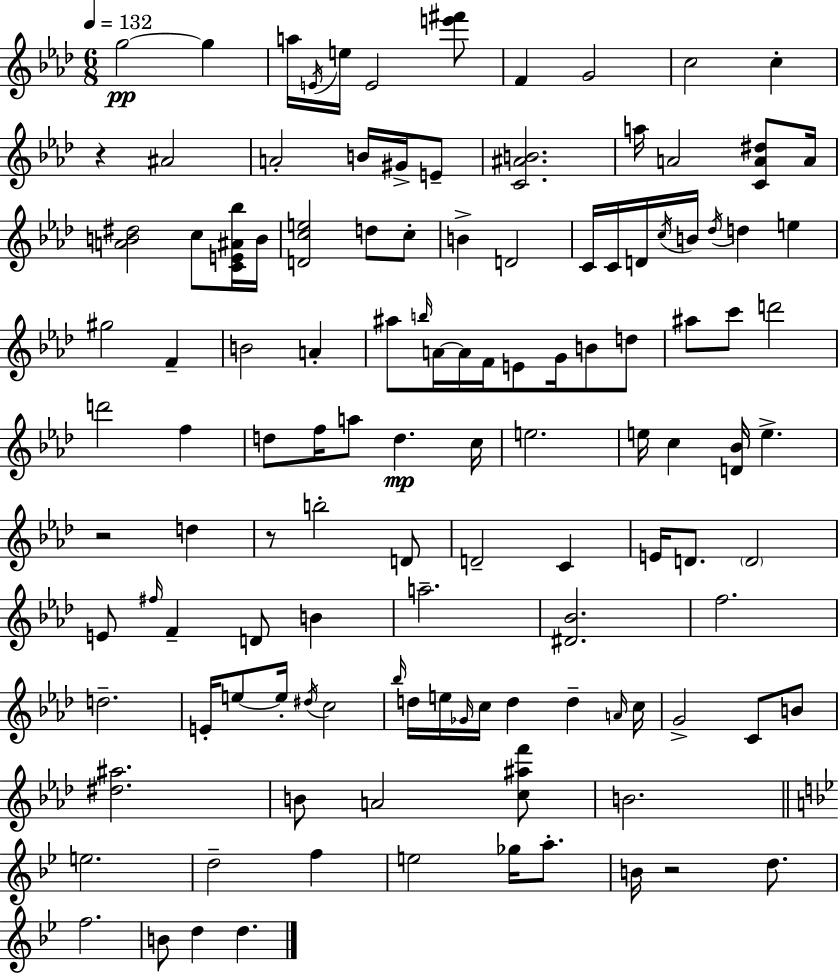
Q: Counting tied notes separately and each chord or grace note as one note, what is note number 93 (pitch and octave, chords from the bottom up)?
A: C5